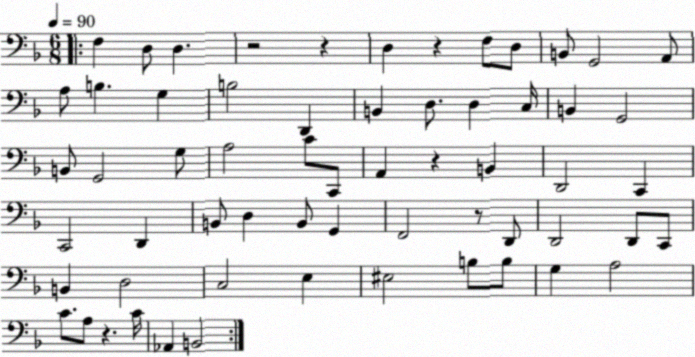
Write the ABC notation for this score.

X:1
T:
M:6/8
L:1/8
Q:1/4=90
K:F clef=bass
|: F,2 D, D,3 | z4 z2 | D,2 z2 F, D, | =B,, G,,4 A,, |
A, =B,3 G,2 | =B,4 D,,2 | =B,,2 D,3/2 D,2 C,/2 | =B,,2 G,,4 |
=B,, G,,4 G, | A,4 C C,, | A,,2 z2 =B,,2 | D,,4 C,,2 |
C,,4 D,,2 | =B,, D,2 =B,, G,,2 | F,,4 z D,, | D,,4 D,, C,, |
=B,,2 D,4 | C,4 E,2 | ^E,4 =B, =B, | G,2 A,4 |
C3/2 A, z3 C/2 | _A,,2 =B,,4 :|